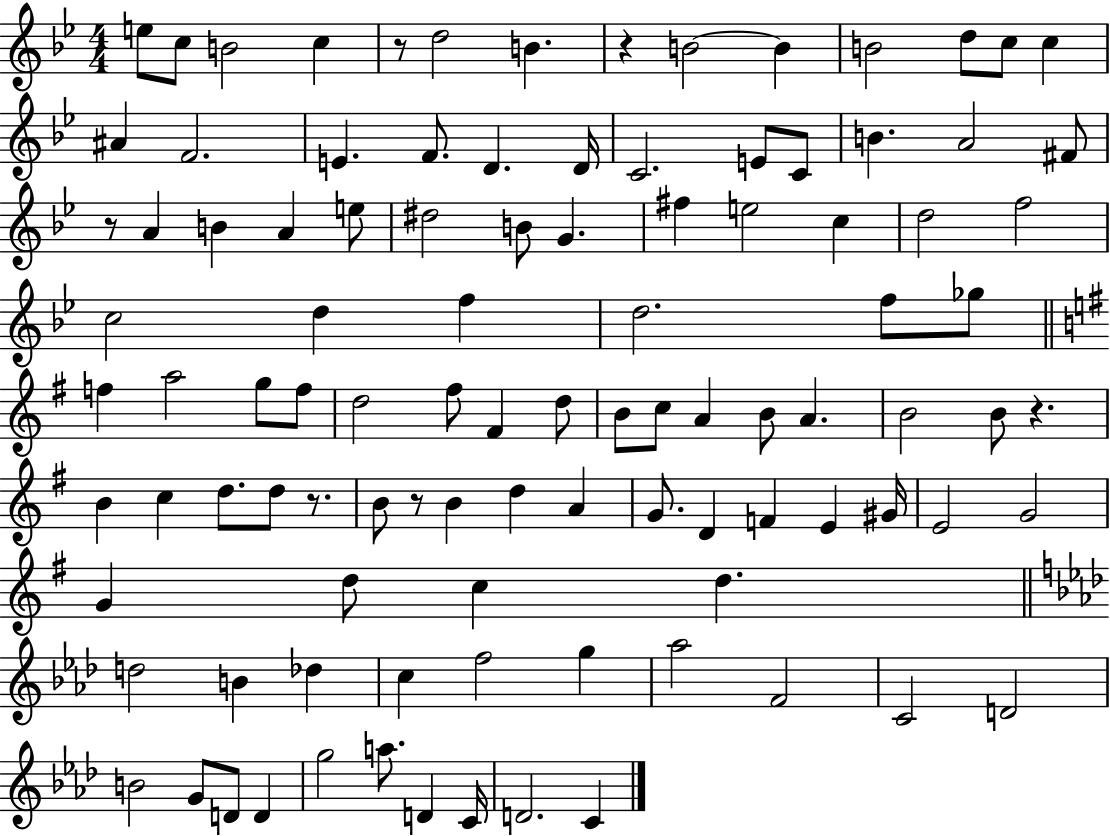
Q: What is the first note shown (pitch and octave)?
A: E5